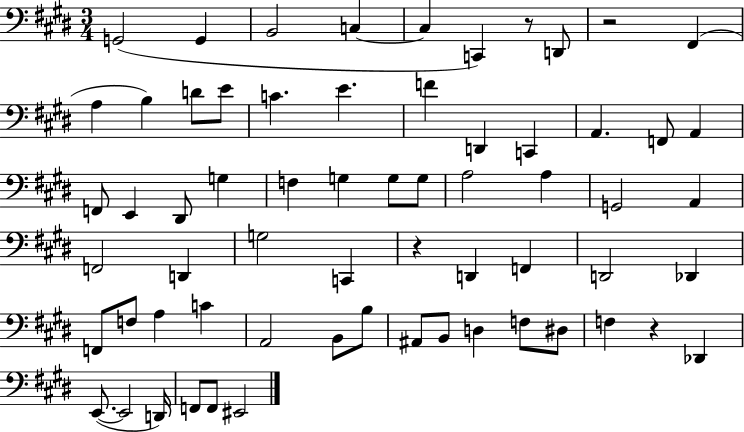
{
  \clef bass
  \numericTimeSignature
  \time 3/4
  \key e \major
  g,2( g,4 | b,2 c4~ | c4 c,4) r8 d,8 | r2 fis,4( | \break a4 b4) d'8 e'8 | c'4. e'4. | f'4 d,4 c,4 | a,4. f,8 a,4 | \break f,8 e,4 dis,8 g4 | f4 g4 g8 g8 | a2 a4 | g,2 a,4 | \break f,2 d,4 | g2 c,4 | r4 d,4 f,4 | d,2 des,4 | \break f,8 f8 a4 c'4 | a,2 b,8 b8 | ais,8 b,8 d4 f8 dis8 | f4 r4 des,4 | \break e,8.~( e,2 d,16) | f,8 f,8 eis,2 | \bar "|."
}